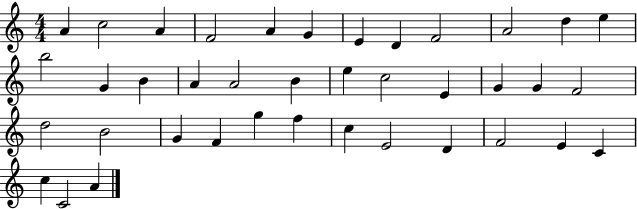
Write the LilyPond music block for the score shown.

{
  \clef treble
  \numericTimeSignature
  \time 4/4
  \key c \major
  a'4 c''2 a'4 | f'2 a'4 g'4 | e'4 d'4 f'2 | a'2 d''4 e''4 | \break b''2 g'4 b'4 | a'4 a'2 b'4 | e''4 c''2 e'4 | g'4 g'4 f'2 | \break d''2 b'2 | g'4 f'4 g''4 f''4 | c''4 e'2 d'4 | f'2 e'4 c'4 | \break c''4 c'2 a'4 | \bar "|."
}